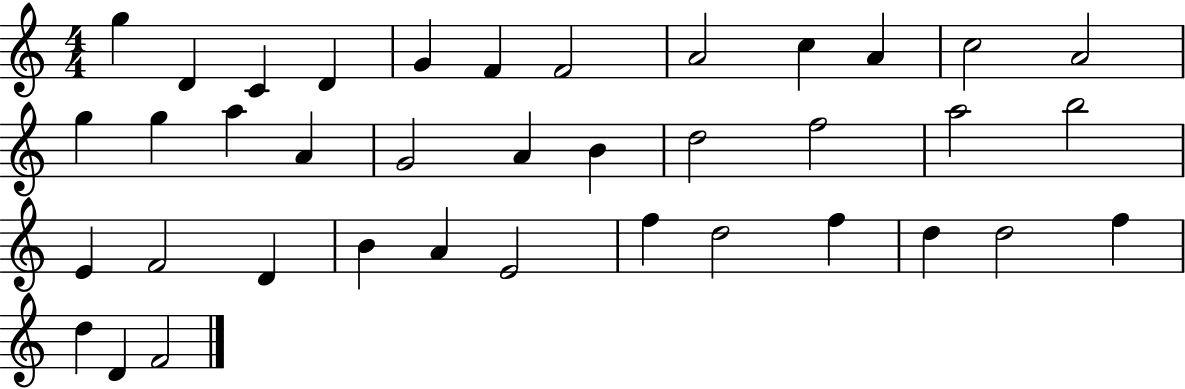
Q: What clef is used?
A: treble